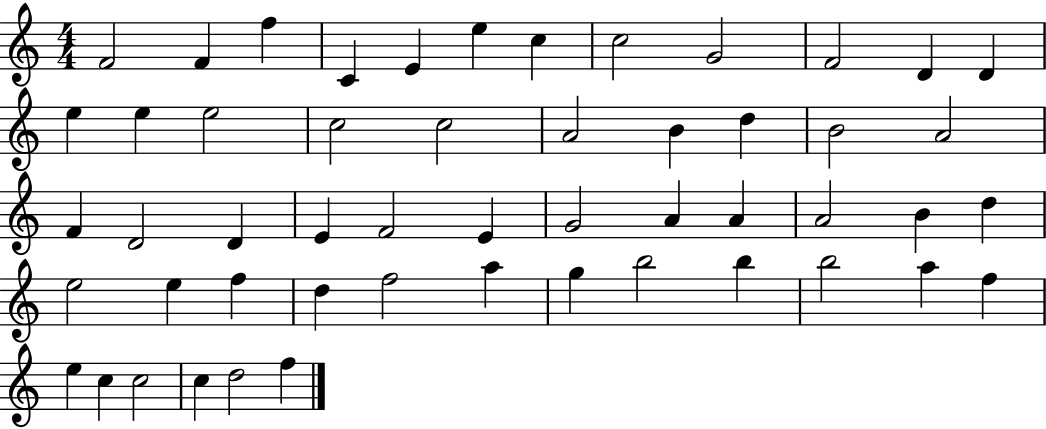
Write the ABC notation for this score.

X:1
T:
M:4/4
L:1/8
K:C
F4 F2 f2 | C2 E2 e2 c2 | c4 G4 | F4 D2 D2 |
e2 e2 e4 | c4 c4 | A4 B2 d2 | B4 A4 |
F2 D4 D2 | E2 F4 E2 | G4 A2 A2 | A4 B2 d2 |
e4 e2 f2 | d2 f4 a2 | g2 b4 b2 | b4 a2 f2 |
e2 c2 c4 | c2 d4 f2 |]